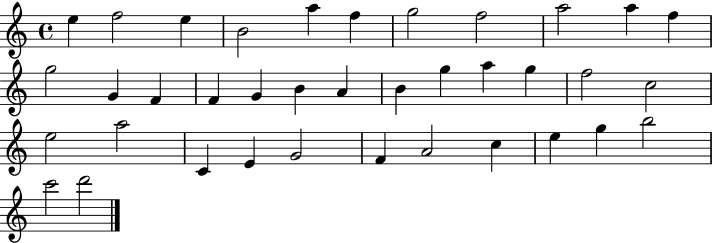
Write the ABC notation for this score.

X:1
T:
M:C
L:1/8
K:C
e2 f4 e2 | B4 a2 f2 | g4 f4 | a4 a2 f2 |
g4 G2 F2 | F2 G2 B2 A2 | B2 g2 a2 g2 | f4 c4 |
e4 a4 | C2 E2 G4 | F2 A4 c2 | e2 g2 b4 |
c'4 d'4 |]